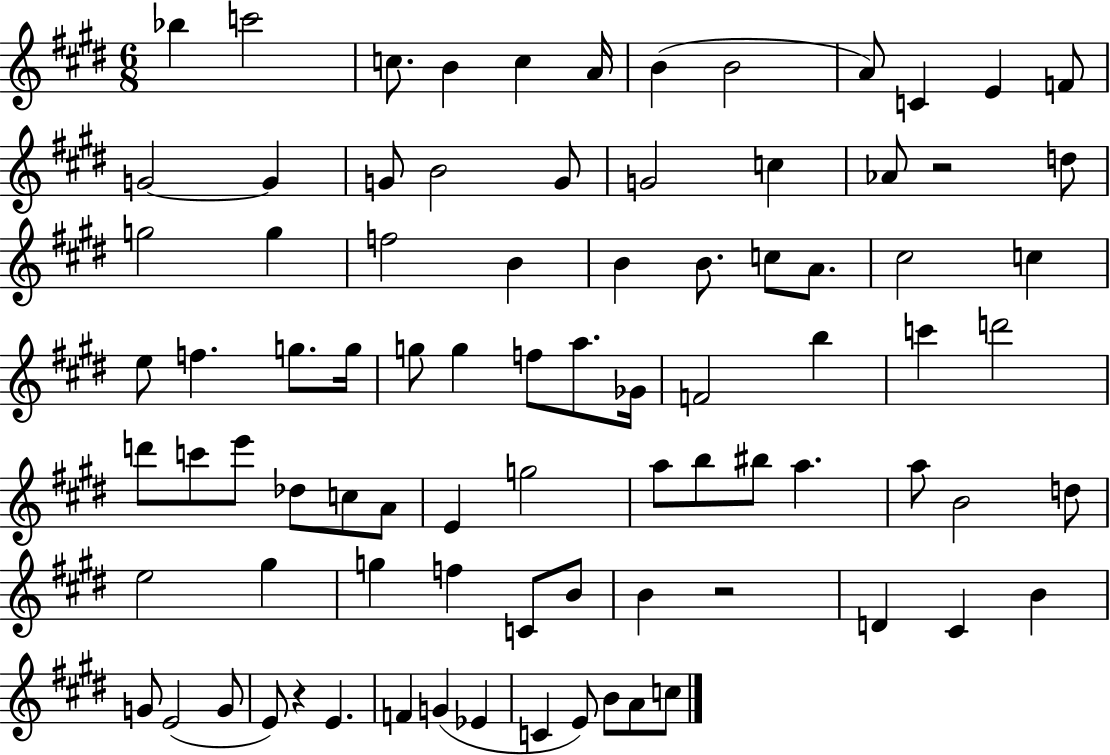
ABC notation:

X:1
T:
M:6/8
L:1/8
K:E
_b2 =c'4 | =c3/2 B2 =c2 A/2 | (B2 B4 | A) =C2 E2 =F |
=G4- =G2 | =G B4 =G | =G4 =c2 | _A z4 =d |
=g4 =g2 | =f4 B2 | B2 B3/2 =c A3/2 | c4 =c2 |
e =f3 =g3/2 =g/2 | =g =g2 =f a3/2 _G/2 | =F4 b2 | =c'2 =d'4 |
=d' =c' e' _d =c A | E2 =g4 | a b ^b a3 | a B4 =d |
e4 g2 | =g2 =f2 =C B | B2 z4 | =D2 C2 B2 |
=G (E4 =G | E) z2 E3 | =F2 (=G2 _E2 | =C2 E) B A =c |]